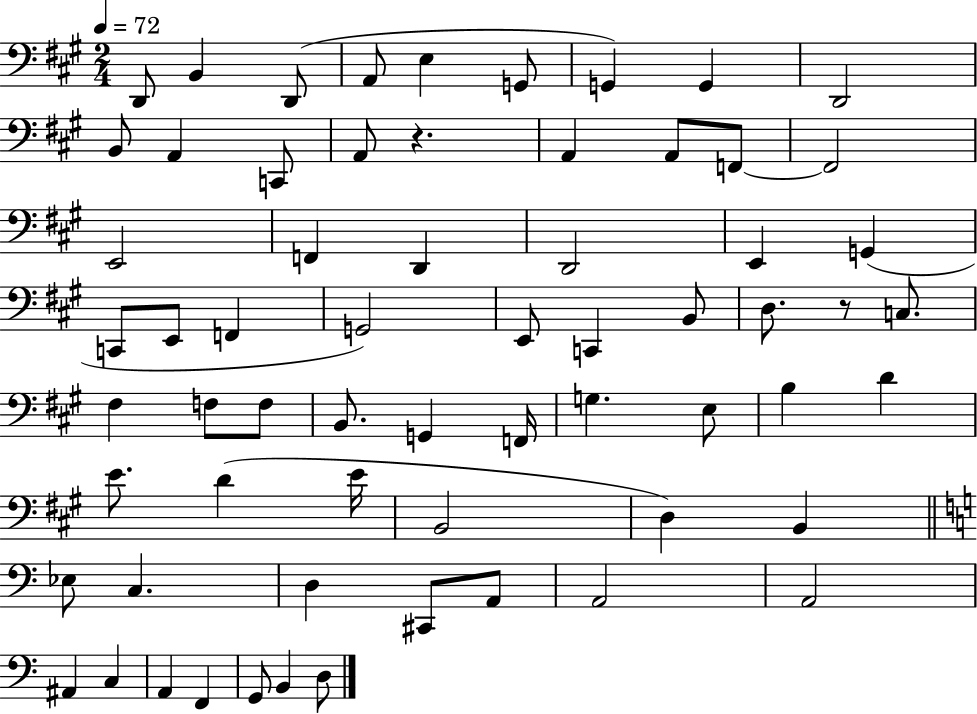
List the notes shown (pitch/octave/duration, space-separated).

D2/e B2/q D2/e A2/e E3/q G2/e G2/q G2/q D2/h B2/e A2/q C2/e A2/e R/q. A2/q A2/e F2/e F2/h E2/h F2/q D2/q D2/h E2/q G2/q C2/e E2/e F2/q G2/h E2/e C2/q B2/e D3/e. R/e C3/e. F#3/q F3/e F3/e B2/e. G2/q F2/s G3/q. E3/e B3/q D4/q E4/e. D4/q E4/s B2/h D3/q B2/q Eb3/e C3/q. D3/q C#2/e A2/e A2/h A2/h A#2/q C3/q A2/q F2/q G2/e B2/q D3/e